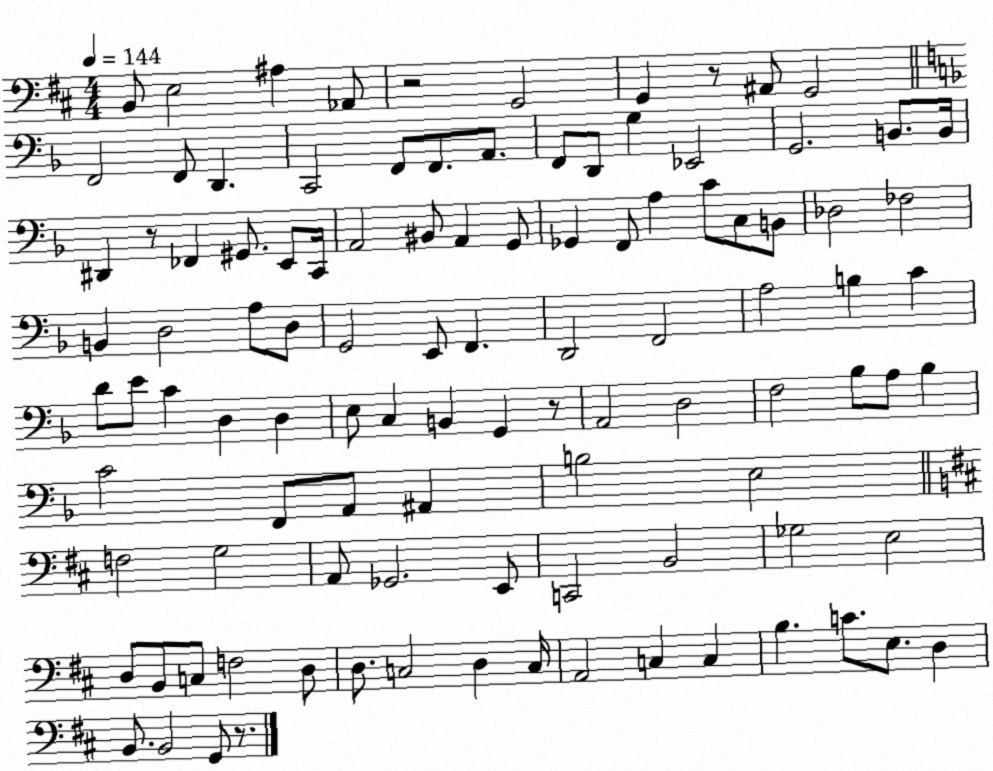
X:1
T:
M:4/4
L:1/8
Q:1/4=144
K:D clef=bass
B,, E,4 ^A,2 _A,, | z4 G,,4 | G,,2 z ^A,, G,,4 ||
K:F clef=bass
F,,4 F,, D,,3 | C,,4 F,, F,,3/2 A,,3/2 | F,, D,, G,2 _E,,4 | G,,6 =B,,3/2 =B,,/2 |
^D,,2 z _F,,2 ^G,,3/2 E,, C,,/2 | A,,4 ^B,, A,,2 G,, | _G,,2 F,, A,2 C C, =B,, | _D,4 _F,4 |
=B,,2 D,4 A, D, | G,,4 E,, F,,3 | D,,4 F,,4 | A,4 =B,2 C2 |
D E C2 D,2 D,2 | E, C,2 =B,,2 G,,2 z | A,,4 D,4 | F,4 B, A, B,2 |
C4 F,, A,, ^A,,2 | =B,4 E,4 ||
K:D clef=bass
=F,4 G,4 | A,, _G,,6 E,, | =C,,4 B,,4 | _G,4 E,4 |
D, B,, =C, =F,4 D, | D,3/2 =C,4 D,2 =C,/2 | A,,4 =C,2 =C,2 | B,3 =C3/2 E,3/2 D,2 |
B,,3/2 B,,4 G,, z3/2 |]